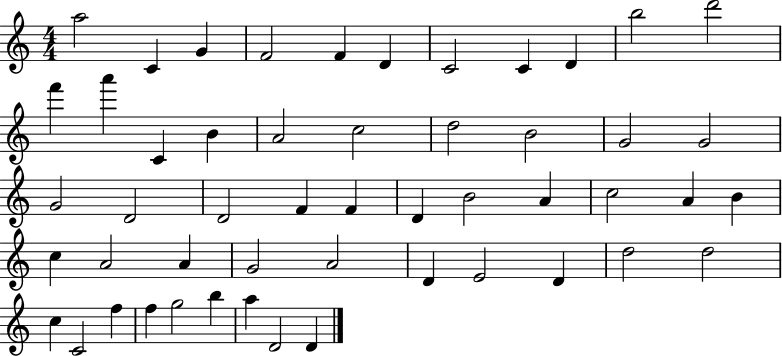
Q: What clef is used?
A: treble